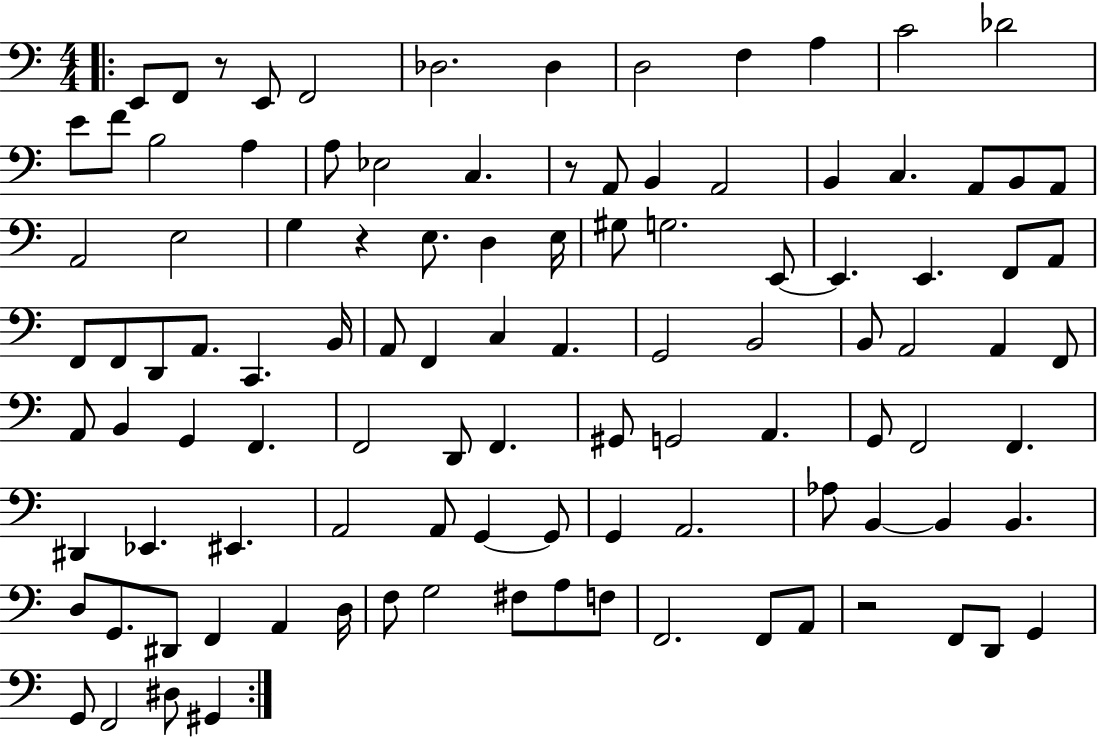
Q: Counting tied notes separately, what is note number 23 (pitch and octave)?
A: C3